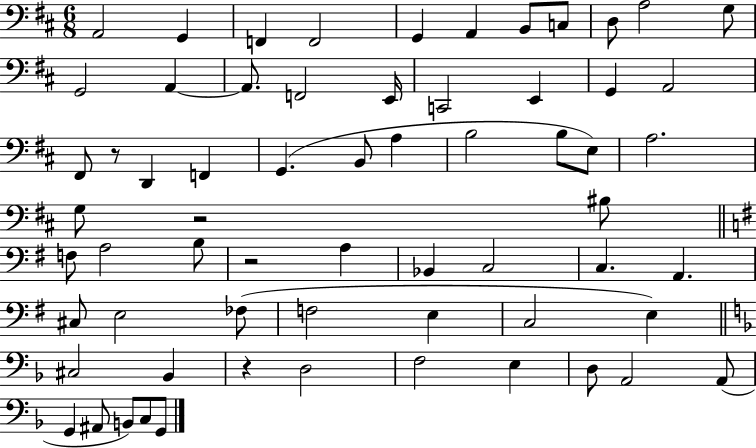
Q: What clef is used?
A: bass